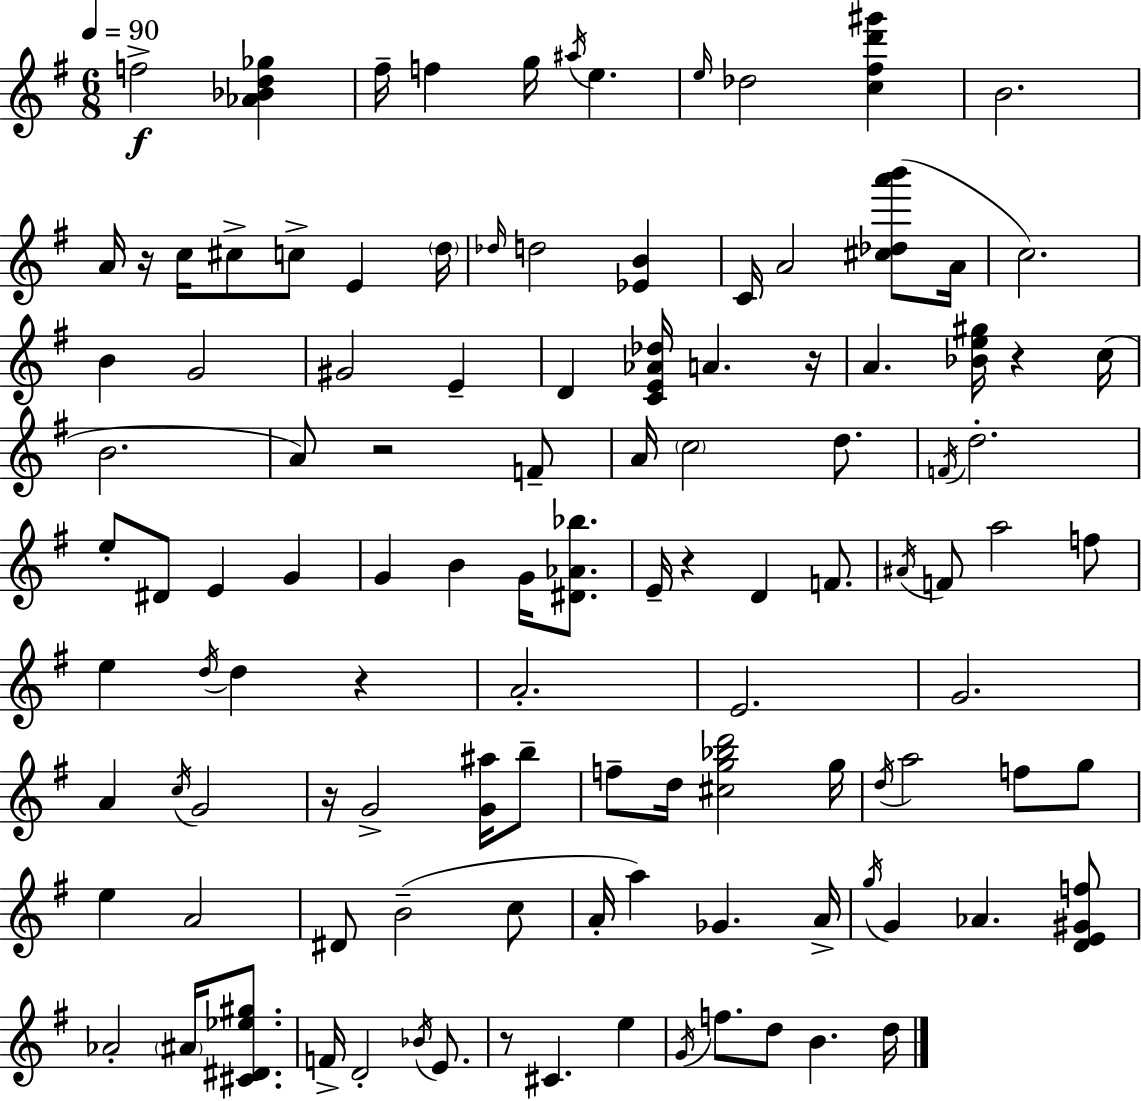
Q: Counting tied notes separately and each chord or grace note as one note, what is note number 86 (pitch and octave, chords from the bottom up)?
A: Gb4